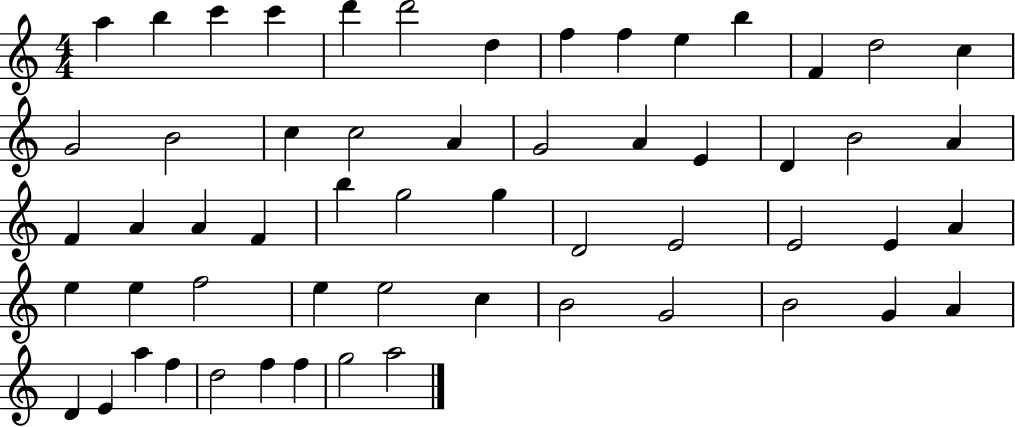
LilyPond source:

{
  \clef treble
  \numericTimeSignature
  \time 4/4
  \key c \major
  a''4 b''4 c'''4 c'''4 | d'''4 d'''2 d''4 | f''4 f''4 e''4 b''4 | f'4 d''2 c''4 | \break g'2 b'2 | c''4 c''2 a'4 | g'2 a'4 e'4 | d'4 b'2 a'4 | \break f'4 a'4 a'4 f'4 | b''4 g''2 g''4 | d'2 e'2 | e'2 e'4 a'4 | \break e''4 e''4 f''2 | e''4 e''2 c''4 | b'2 g'2 | b'2 g'4 a'4 | \break d'4 e'4 a''4 f''4 | d''2 f''4 f''4 | g''2 a''2 | \bar "|."
}